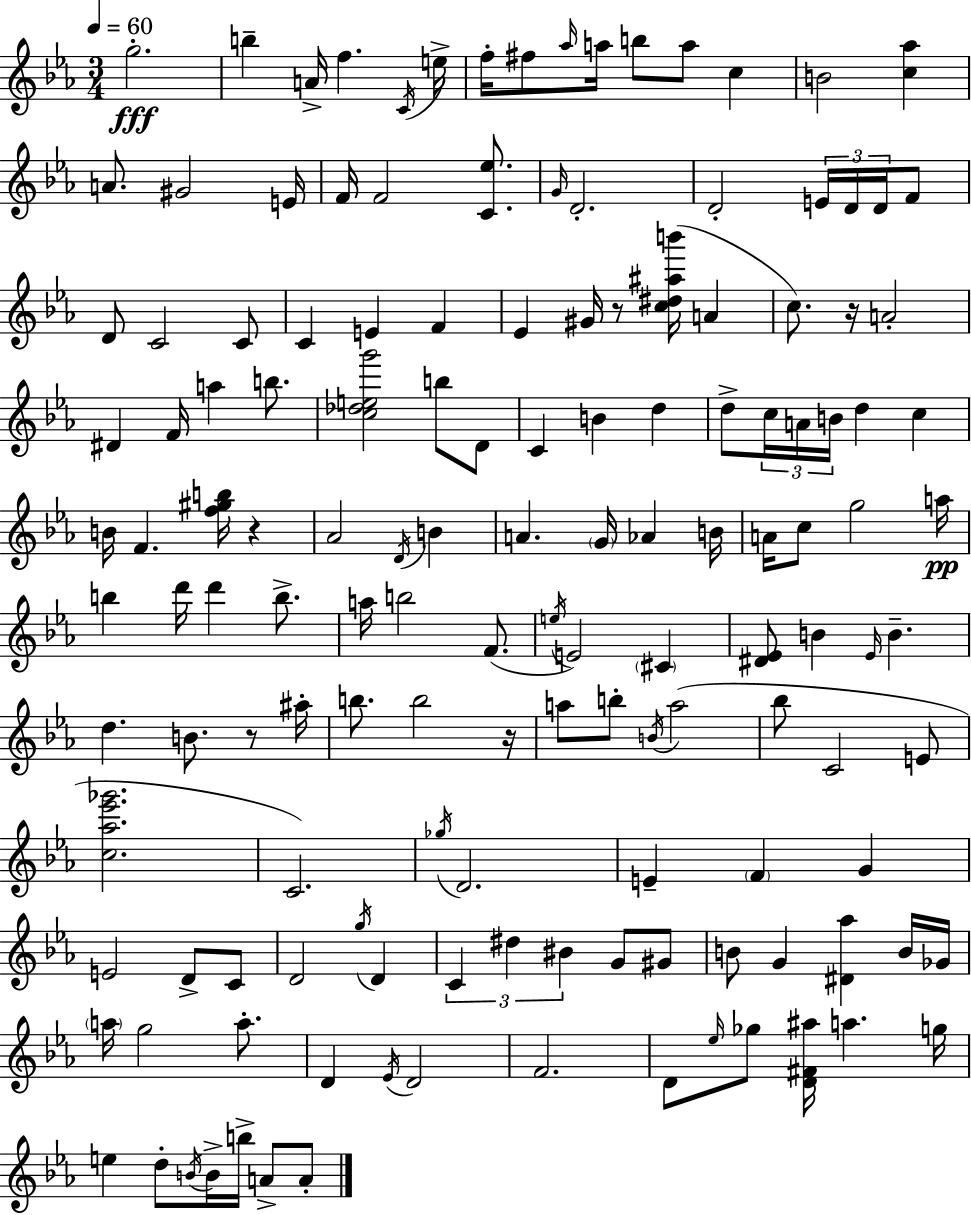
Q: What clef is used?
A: treble